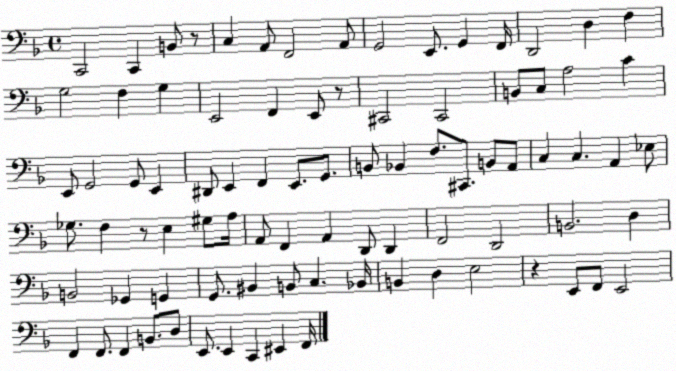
X:1
T:
M:C
L:1/8
K:F clef=bass
C,,4 C,,2 =B,, z | C,2 A,, F,,4 A,, | G,,4 E,,3/2 G,,2 F,,/2 | D,,4 D,2 F,2 |
G,4 F,2 G,2 | E,,4 F,,2 E,, z | ^C,,4 ^C,,4 | =B,, C, A,4 C2 |
E,, G,,4 G,, E,,2 | ^D,, E,,2 F,,2 E,,3/2 G,,3/2 | =B,, _B,,2 F,3/2 ^C,,3/2 =B,, A,, | C,2 C,3 A,,2 _E, |
_G,3/2 F,2 z E,2 ^G, A,/2 | A,, F,,2 A,,2 D,, D,,2 | F,,4 D,,4 | =B,,6 D,2 |
=B,,4 _G,,2 =G,,2 | G,,3/2 ^B,,2 =B,, C,3 _B,,/2 | =B,,2 D,2 E,4 | z2 E,, F,, E,,4 |
F,,2 F,,3/2 F,,2 =B,,3/2 D, | E,,3/2 E,,2 C,,2 ^E,,2 F,,/2 |]